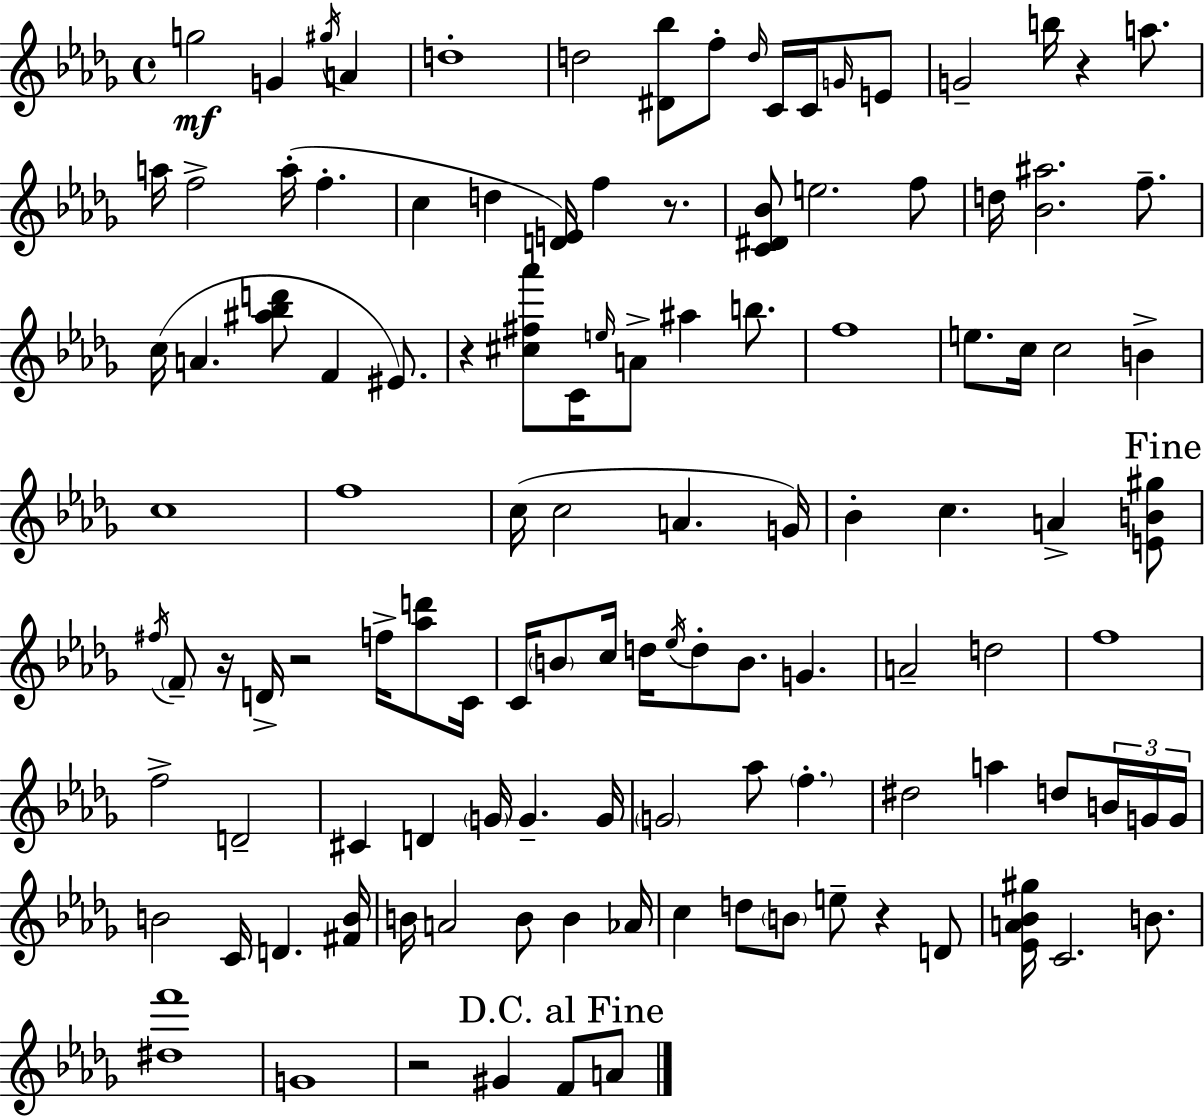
G5/h G4/q {G#5/s} A4/q D5/w D5/h [D#4,Bb5]/e F5/e {D5/s} C4/s C4/s {G4/s} E4/e G4/h B5/s R/q A5/e. A5/s F5/h A5/s F5/q. C5/q D5/q [D4,E4]/s F5/q R/e. [C4,D#4,Bb4]/e E5/h. F5/e D5/s [Bb4,A#5]/h. F5/e. C5/s A4/q. [A#5,Bb5,D6]/e F4/q E#4/e. R/q [C#5,F#5,Ab6]/e C4/s {E5/s} A4/e A#5/q B5/e. F5/w E5/e. C5/s C5/h B4/q C5/w F5/w C5/s C5/h A4/q. G4/s Bb4/q C5/q. A4/q [E4,B4,G#5]/e {F#5/s} F4/e R/s D4/s R/h F5/s [Ab5,D6]/e C4/s C4/s B4/e C5/s D5/s {Eb5/s} D5/e B4/e. G4/q. A4/h D5/h F5/w F5/h D4/h C#4/q D4/q G4/s G4/q. G4/s G4/h Ab5/e F5/q. D#5/h A5/q D5/e 3(B4/s G4/s G4/s) B4/h C4/s D4/q. [F#4,B4]/s B4/s A4/h B4/e B4/q Ab4/s C5/q D5/e B4/e E5/e R/q D4/e [Eb4,A4,Bb4,G#5]/s C4/h. B4/e. [D#5,F6]/w G4/w R/h G#4/q F4/e A4/e